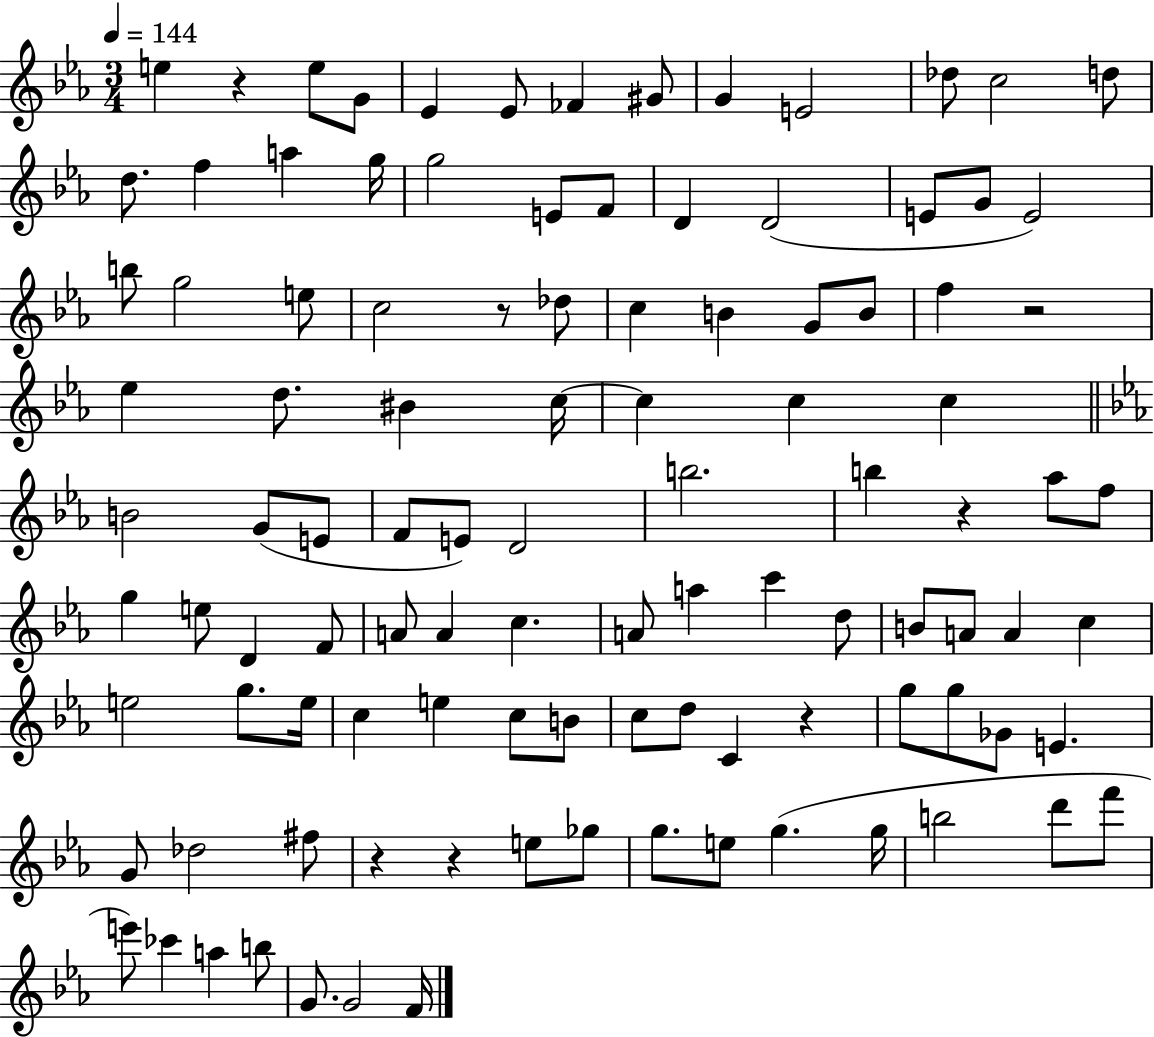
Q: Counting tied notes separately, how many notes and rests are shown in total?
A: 106